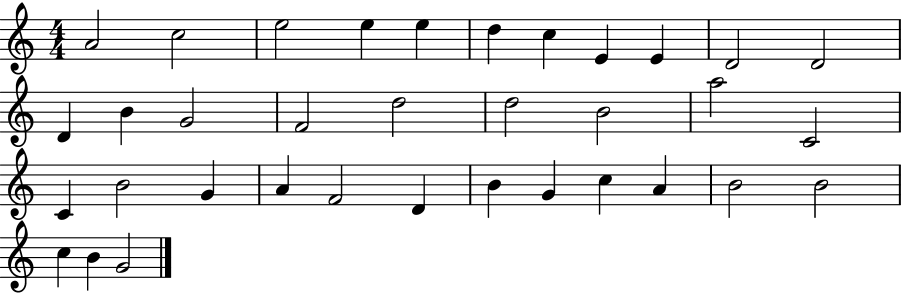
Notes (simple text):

A4/h C5/h E5/h E5/q E5/q D5/q C5/q E4/q E4/q D4/h D4/h D4/q B4/q G4/h F4/h D5/h D5/h B4/h A5/h C4/h C4/q B4/h G4/q A4/q F4/h D4/q B4/q G4/q C5/q A4/q B4/h B4/h C5/q B4/q G4/h